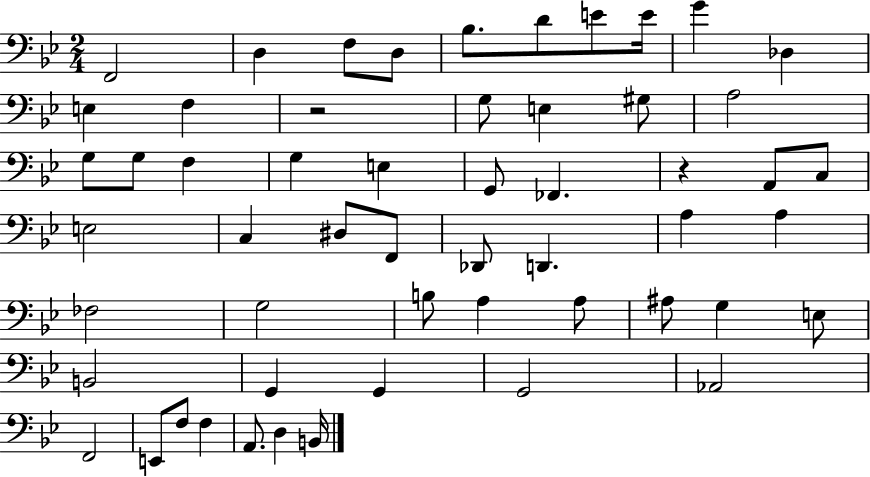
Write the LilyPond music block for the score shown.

{
  \clef bass
  \numericTimeSignature
  \time 2/4
  \key bes \major
  f,2 | d4 f8 d8 | bes8. d'8 e'8 e'16 | g'4 des4 | \break e4 f4 | r2 | g8 e4 gis8 | a2 | \break g8 g8 f4 | g4 e4 | g,8 fes,4. | r4 a,8 c8 | \break e2 | c4 dis8 f,8 | des,8 d,4. | a4 a4 | \break fes2 | g2 | b8 a4 a8 | ais8 g4 e8 | \break b,2 | g,4 g,4 | g,2 | aes,2 | \break f,2 | e,8 f8 f4 | a,8. d4 b,16 | \bar "|."
}